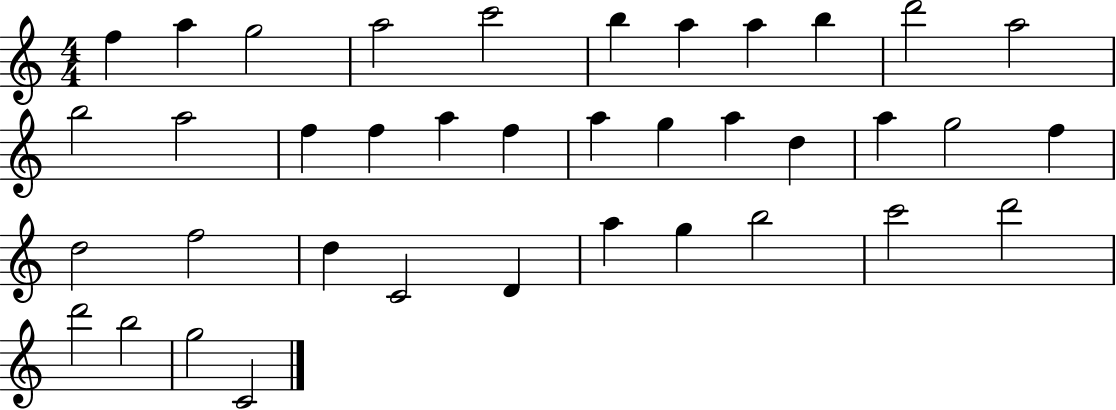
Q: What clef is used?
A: treble